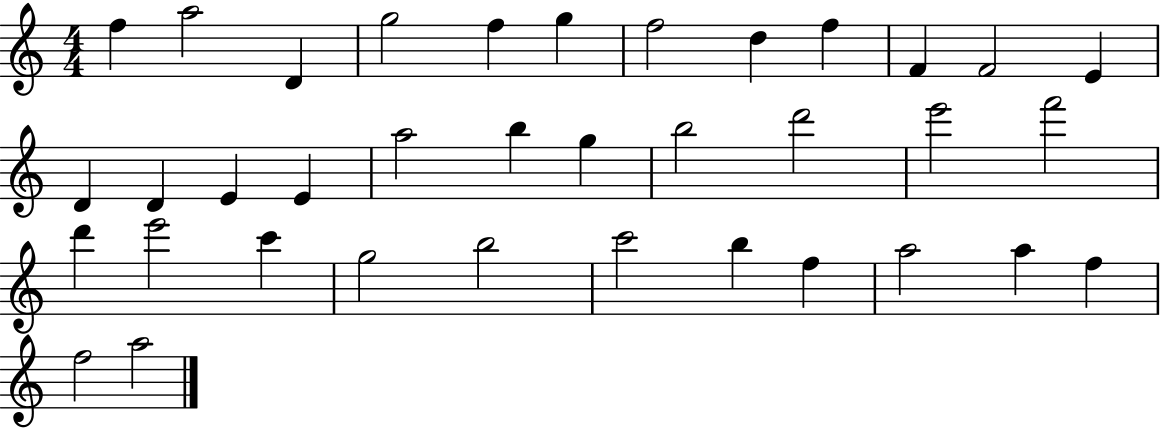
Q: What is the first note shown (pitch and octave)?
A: F5